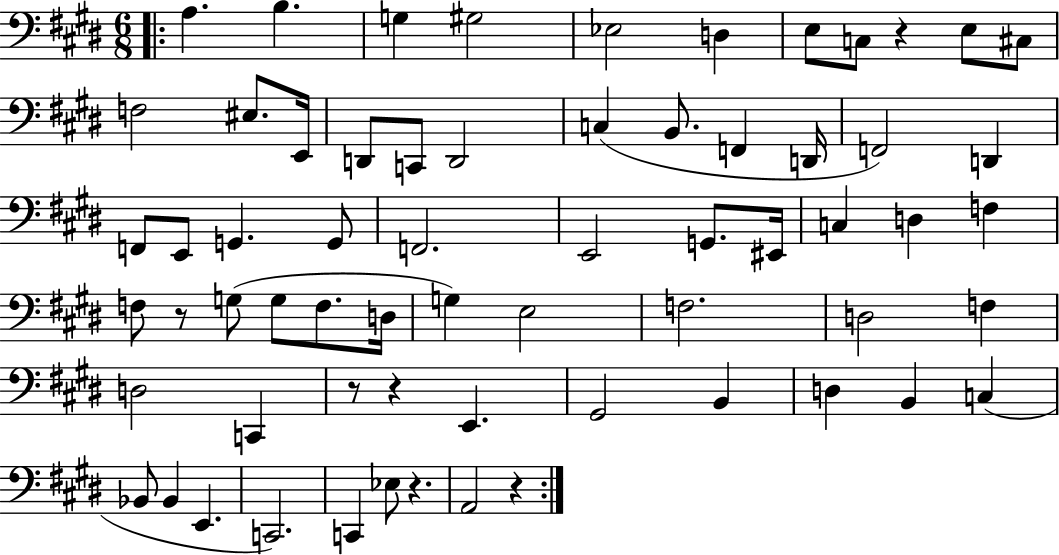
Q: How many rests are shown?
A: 6